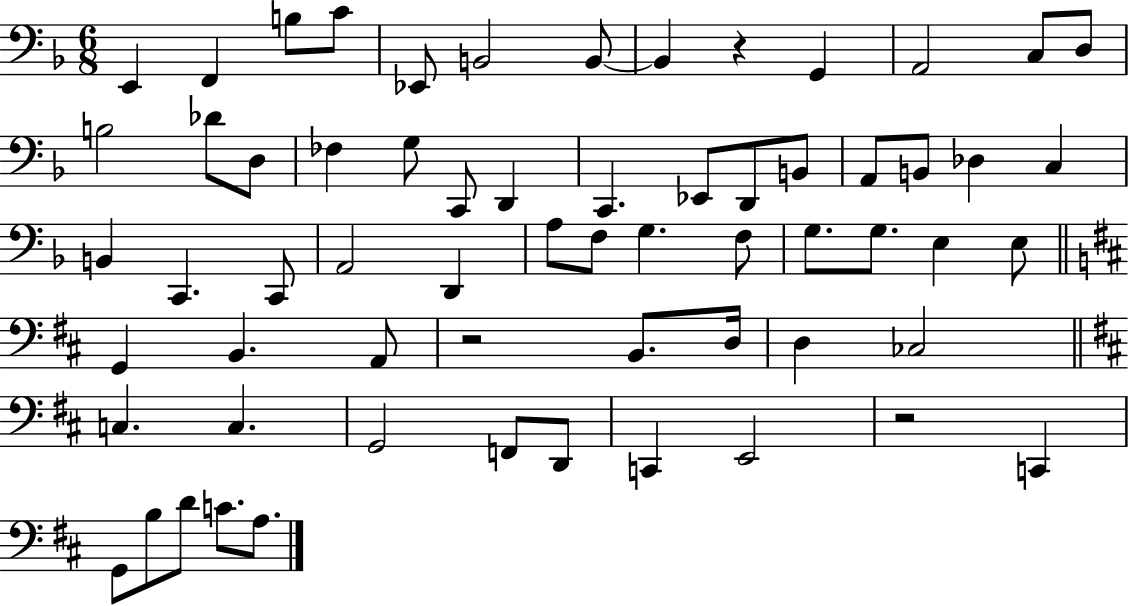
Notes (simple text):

E2/q F2/q B3/e C4/e Eb2/e B2/h B2/e B2/q R/q G2/q A2/h C3/e D3/e B3/h Db4/e D3/e Fb3/q G3/e C2/e D2/q C2/q. Eb2/e D2/e B2/e A2/e B2/e Db3/q C3/q B2/q C2/q. C2/e A2/h D2/q A3/e F3/e G3/q. F3/e G3/e. G3/e. E3/q E3/e G2/q B2/q. A2/e R/h B2/e. D3/s D3/q Cb3/h C3/q. C3/q. G2/h F2/e D2/e C2/q E2/h R/h C2/q G2/e B3/e D4/e C4/e. A3/e.